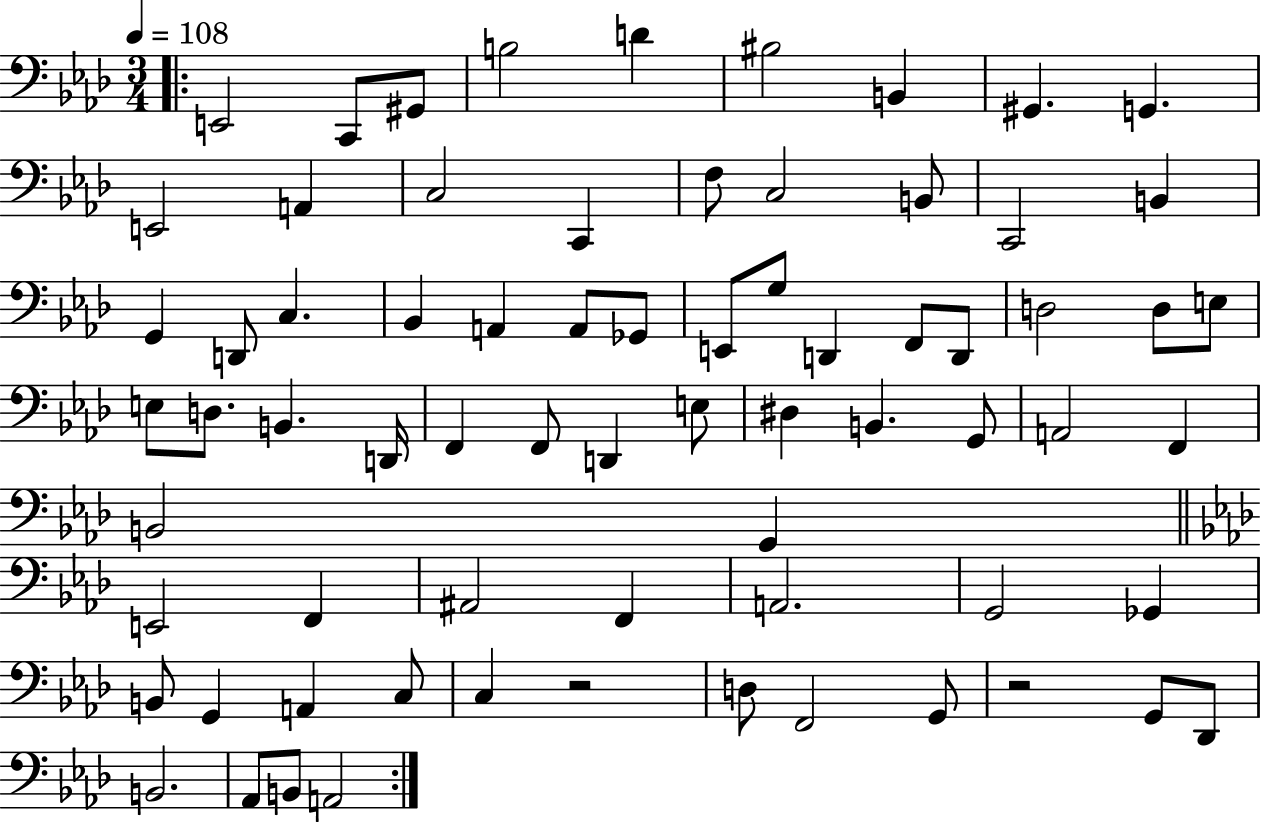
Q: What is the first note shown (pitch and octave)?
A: E2